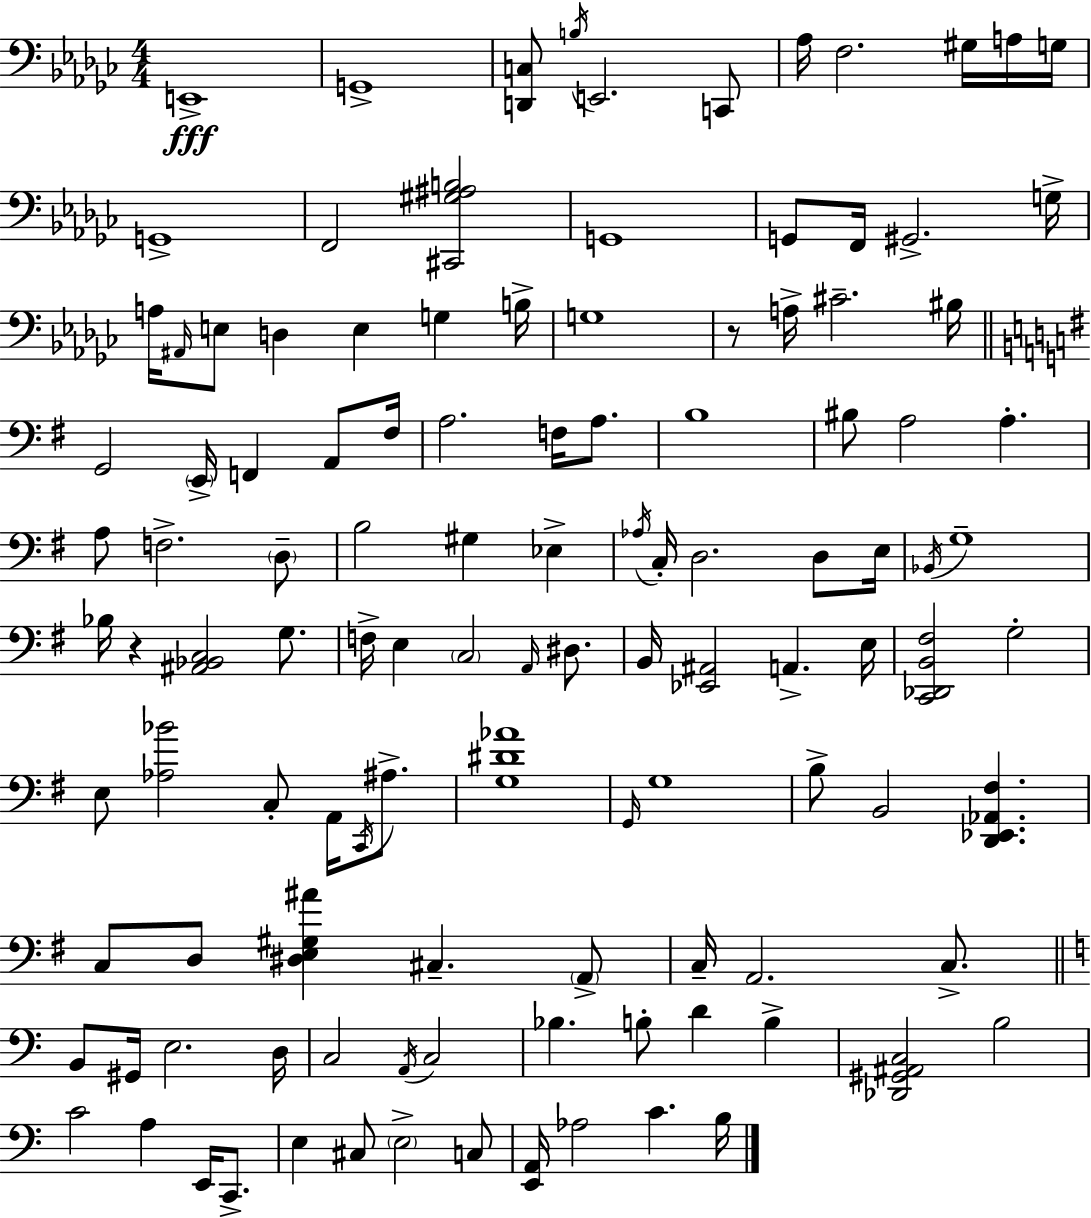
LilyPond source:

{
  \clef bass
  \numericTimeSignature
  \time 4/4
  \key ees \minor
  e,1->\fff | g,1-> | <d, c>8 \acciaccatura { b16 } e,2. c,8 | aes16 f2. gis16 a16 g16 | \break g,1-> | f,2 <cis, gis ais b>2 | g,1 | g,8 f,16 gis,2.-> g16-> | \break a16 \grace { ais,16 } e8 d4 e4 g4 b16-> | g1 | r8 a16-> cis'2.-- bis16 | \bar "||" \break \key g \major g,2 \parenthesize e,16-> f,4 a,8 fis16 | a2. f16 a8. | b1 | bis8 a2 a4.-. | \break a8 f2.-> \parenthesize d8-- | b2 gis4 ees4-> | \acciaccatura { aes16 } c16-. d2. d8 e16 | \acciaccatura { bes,16 } g1-- | \break bes16 r4 <ais, bes, c>2 g8. | f16-> e4 \parenthesize c2 \grace { a,16 } dis8. | b,16 <ees, ais,>2 a,4.-> e16 | <c, des, b, fis>2 g2-. | \break e8 <aes bes'>2 c8-. a,16 \acciaccatura { c,16 } ais8.-> | <g dis' aes'>1 | \grace { g,16 } g1 | b8-> b,2 <d, ees, aes, fis>4. | \break c8 d8 <dis e gis ais'>4 cis4.-- \parenthesize a,8-> | c16-- a,2. c8.-> | \bar "||" \break \key a \minor b,8 gis,16 e2. d16 | c2 \acciaccatura { a,16 } c2 | bes4. b8-. d'4 b4-> | <des, gis, ais, c>2 b2 | \break c'2 a4 e,16 c,8.-> | e4 cis8 \parenthesize e2-> c8 | <e, a,>16 aes2 c'4. b16 | \bar "|."
}